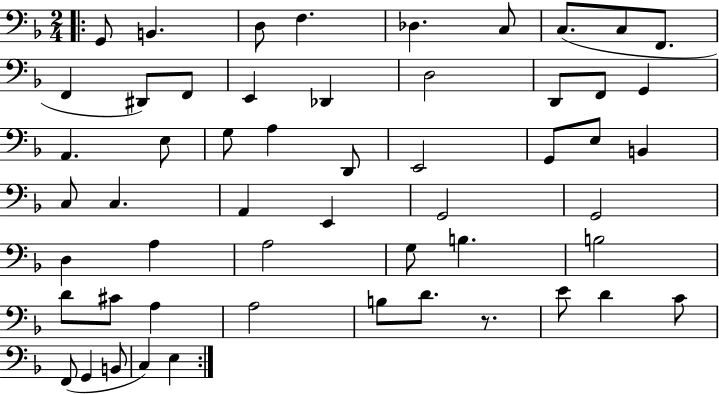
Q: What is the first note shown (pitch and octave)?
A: G2